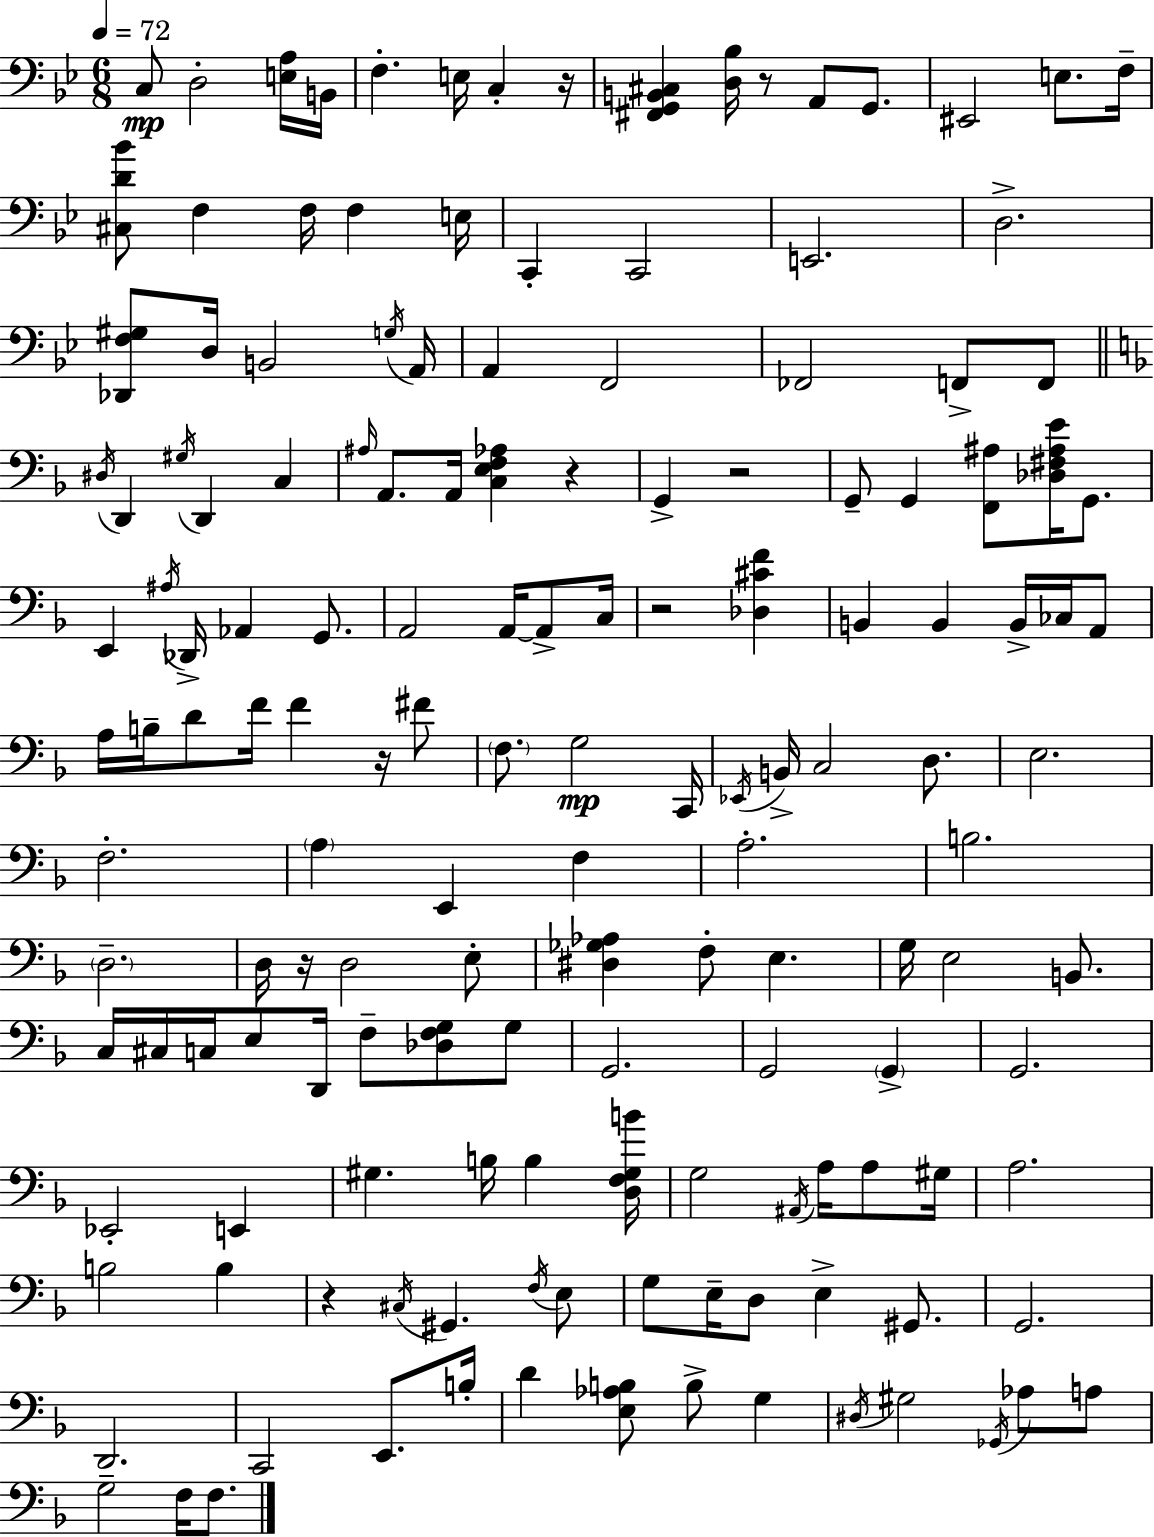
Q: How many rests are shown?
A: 8